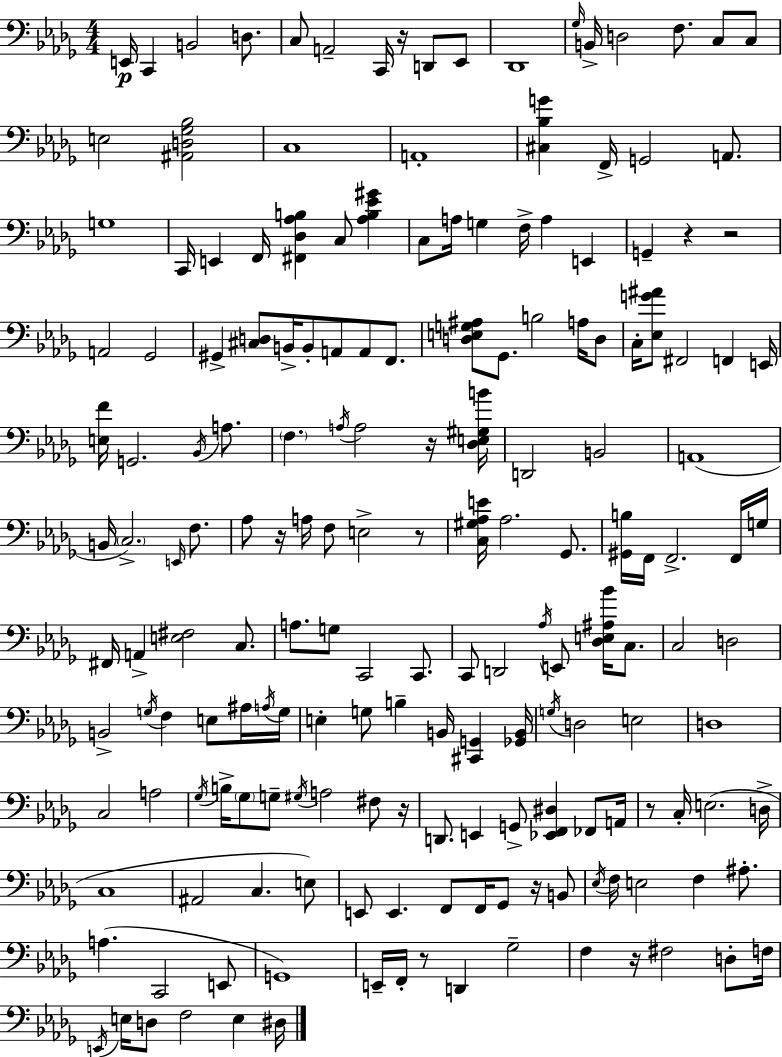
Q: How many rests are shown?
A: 11